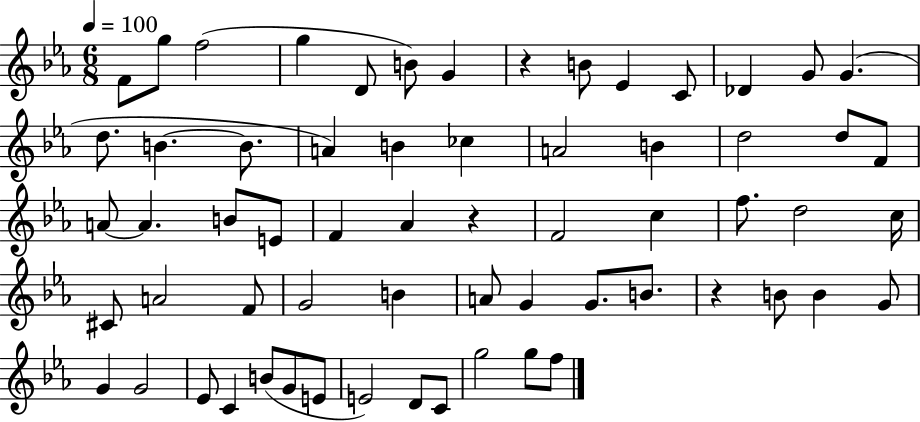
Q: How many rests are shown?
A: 3